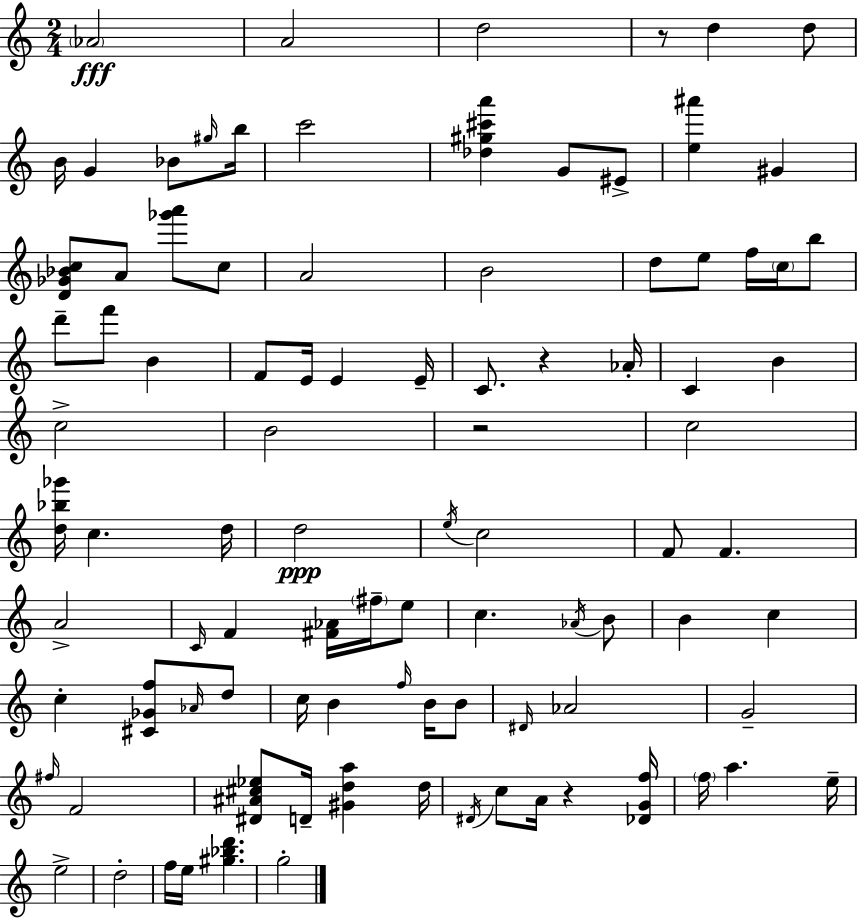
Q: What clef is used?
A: treble